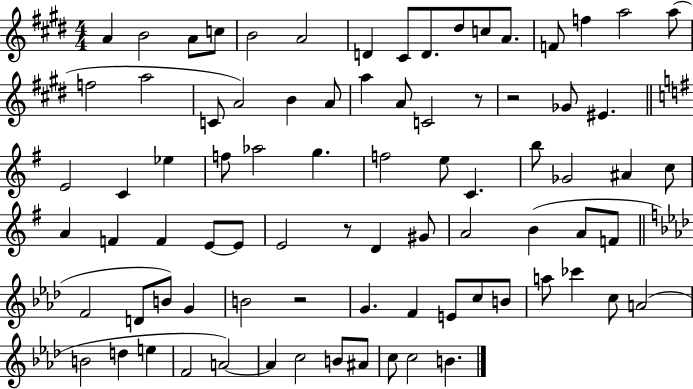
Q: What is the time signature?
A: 4/4